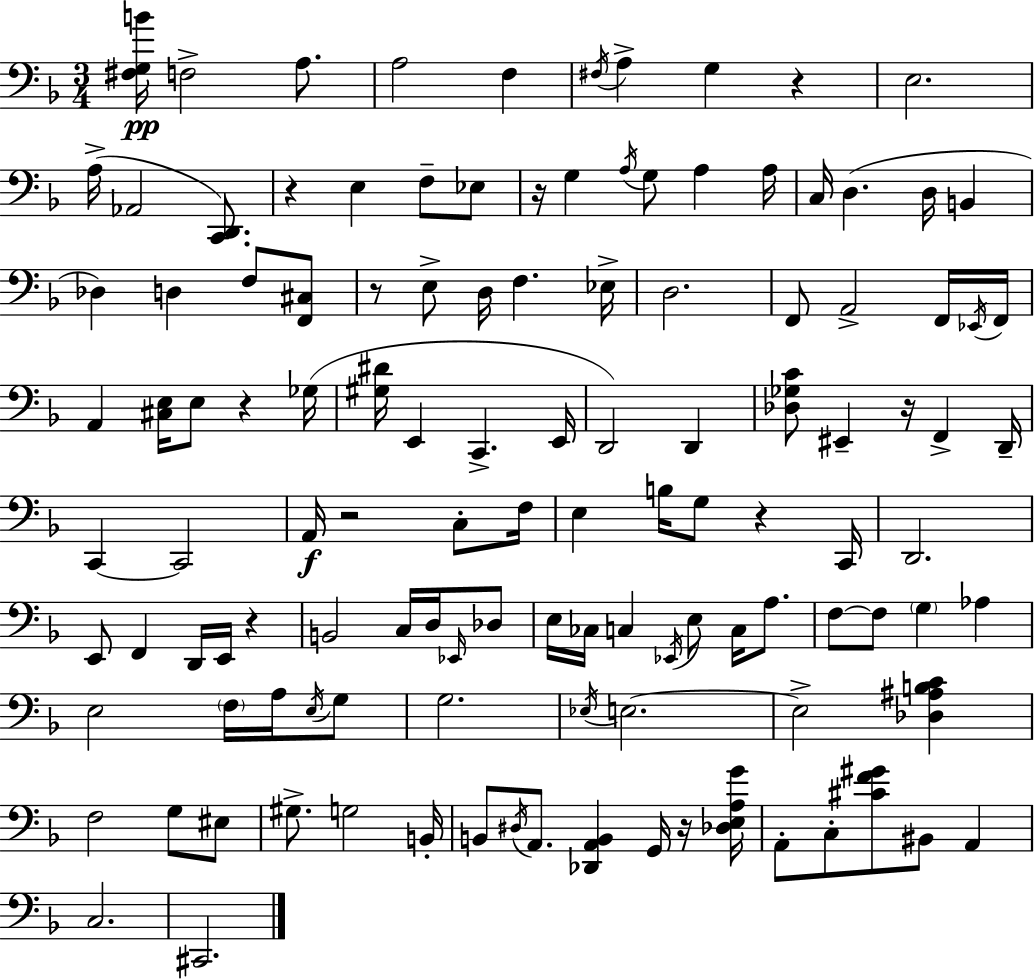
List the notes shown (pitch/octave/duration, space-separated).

[F#3,G3,B4]/s F3/h A3/e. A3/h F3/q {F#3/s} A3/q G3/q R/q E3/h. A3/s Ab2/h [C2,D2]/e. R/q E3/q F3/e Eb3/e R/s G3/q {A3/s} G3/e A3/q A3/s C3/s D3/q. D3/s B2/q Db3/q D3/q F3/e [F2,C#3]/e R/e E3/e D3/s F3/q. Eb3/s D3/h. F2/e A2/h F2/s {Eb2/s} F2/s A2/q [C#3,E3]/s E3/e R/q Gb3/s [G#3,D#4]/s E2/q C2/q. E2/s D2/h D2/q [Db3,Gb3,C4]/e E#2/q R/s F2/q D2/s C2/q C2/h A2/s R/h C3/e F3/s E3/q B3/s G3/e R/q C2/s D2/h. E2/e F2/q D2/s E2/s R/q B2/h C3/s D3/s {Eb2/s} Db3/e E3/s Cb3/s C3/q {Eb2/s} E3/e C3/s A3/e. F3/e F3/e G3/q Ab3/q E3/h F3/s A3/s {E3/s} G3/e G3/h. {Eb3/s} E3/h. E3/h [Db3,A#3,B3,C4]/q F3/h G3/e E#3/e G#3/e. G3/h B2/s B2/e {D#3/s} A2/e. [Db2,A2,B2]/q G2/s R/s [Db3,E3,A3,G4]/s A2/e C3/e [C#4,F4,G#4]/e B#2/e A2/q C3/h. C#2/h.